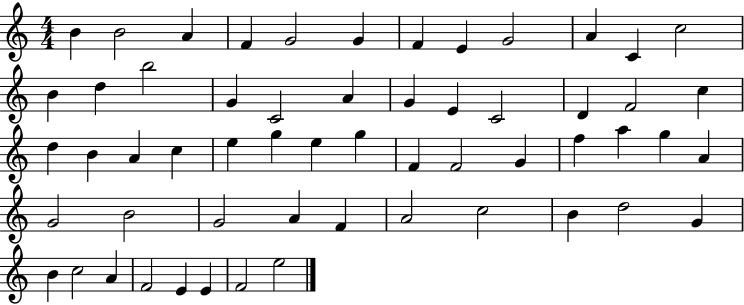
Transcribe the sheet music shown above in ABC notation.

X:1
T:
M:4/4
L:1/8
K:C
B2 B4 A2 | F2 G4 G2 | F2 E2 G4 | A2 C2 c4 |
B2 d2 b4 | G2 C4 A2 | G2 E2 C4 | D2 F4 c2 |
d2 B2 A2 c2 | e2 g2 e2 g2 | F2 F4 G2 | f2 a2 g2 A2 |
G4 B4 | G4 A2 F2 | A4 c4 | B2 d4 G2 |
B2 c4 A2 | F4 E2 E2 | F4 e4 |]